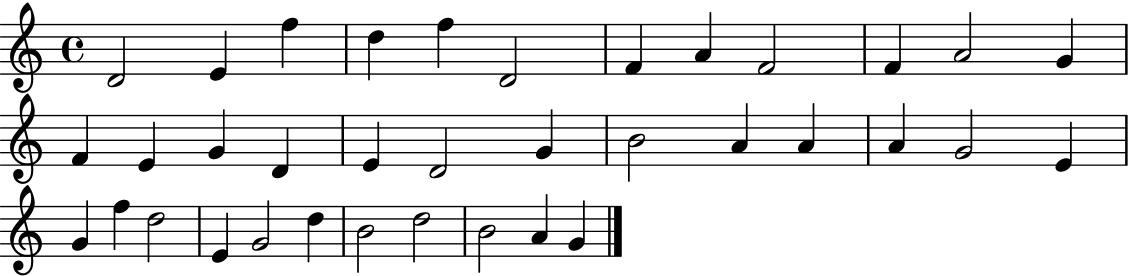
D4/h E4/q F5/q D5/q F5/q D4/h F4/q A4/q F4/h F4/q A4/h G4/q F4/q E4/q G4/q D4/q E4/q D4/h G4/q B4/h A4/q A4/q A4/q G4/h E4/q G4/q F5/q D5/h E4/q G4/h D5/q B4/h D5/h B4/h A4/q G4/q